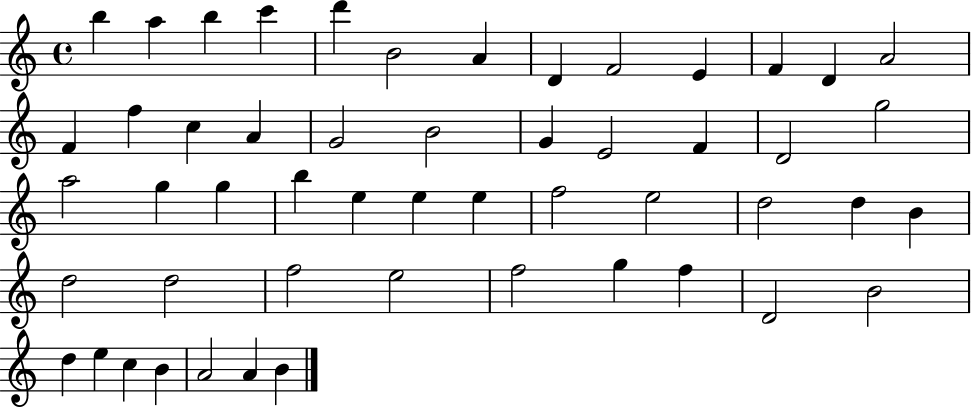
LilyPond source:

{
  \clef treble
  \time 4/4
  \defaultTimeSignature
  \key c \major
  b''4 a''4 b''4 c'''4 | d'''4 b'2 a'4 | d'4 f'2 e'4 | f'4 d'4 a'2 | \break f'4 f''4 c''4 a'4 | g'2 b'2 | g'4 e'2 f'4 | d'2 g''2 | \break a''2 g''4 g''4 | b''4 e''4 e''4 e''4 | f''2 e''2 | d''2 d''4 b'4 | \break d''2 d''2 | f''2 e''2 | f''2 g''4 f''4 | d'2 b'2 | \break d''4 e''4 c''4 b'4 | a'2 a'4 b'4 | \bar "|."
}